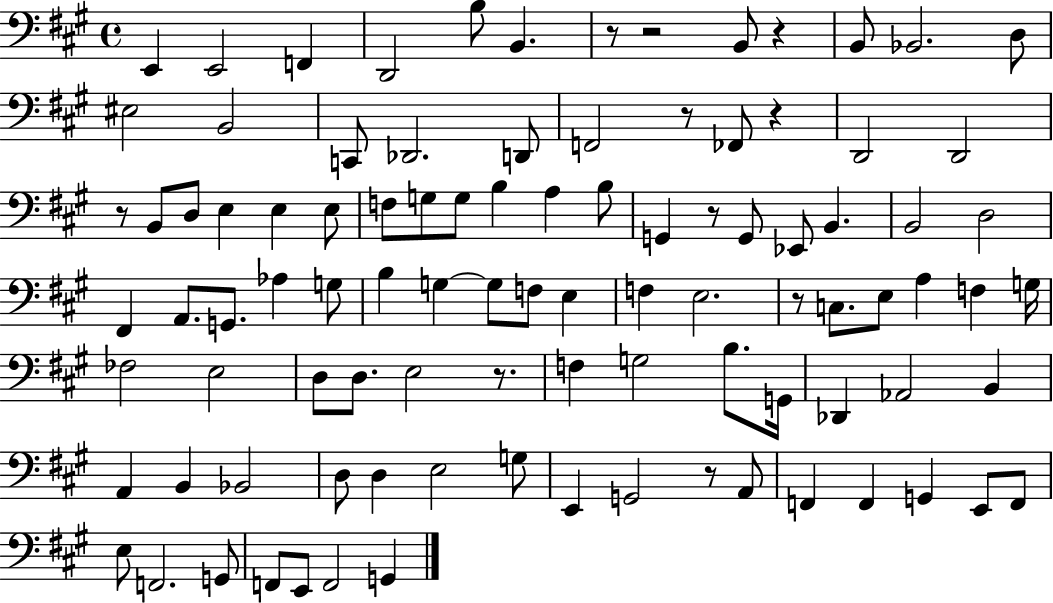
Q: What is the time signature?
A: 4/4